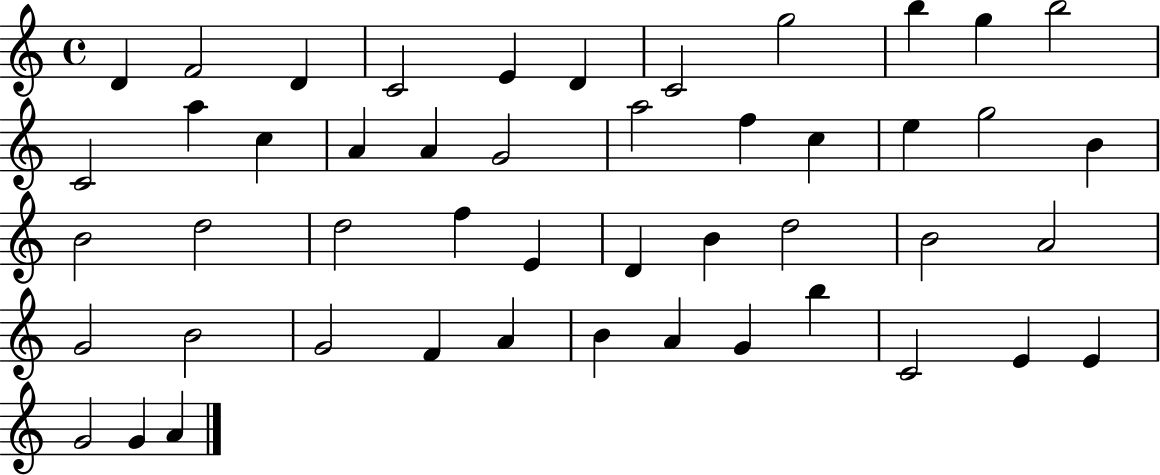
D4/q F4/h D4/q C4/h E4/q D4/q C4/h G5/h B5/q G5/q B5/h C4/h A5/q C5/q A4/q A4/q G4/h A5/h F5/q C5/q E5/q G5/h B4/q B4/h D5/h D5/h F5/q E4/q D4/q B4/q D5/h B4/h A4/h G4/h B4/h G4/h F4/q A4/q B4/q A4/q G4/q B5/q C4/h E4/q E4/q G4/h G4/q A4/q